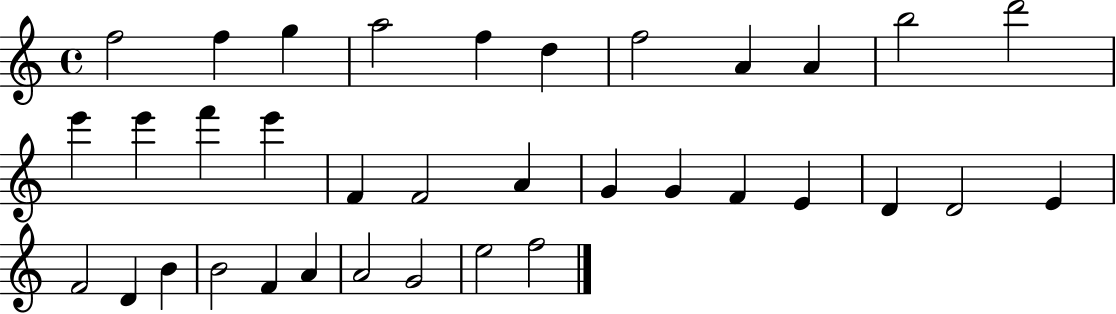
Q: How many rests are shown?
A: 0